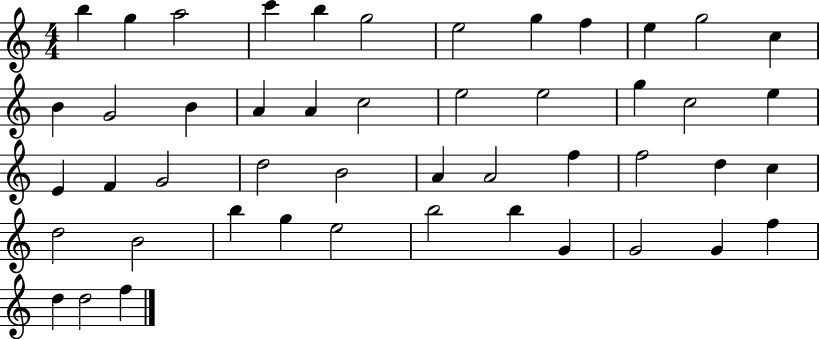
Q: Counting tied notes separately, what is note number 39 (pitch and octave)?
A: E5